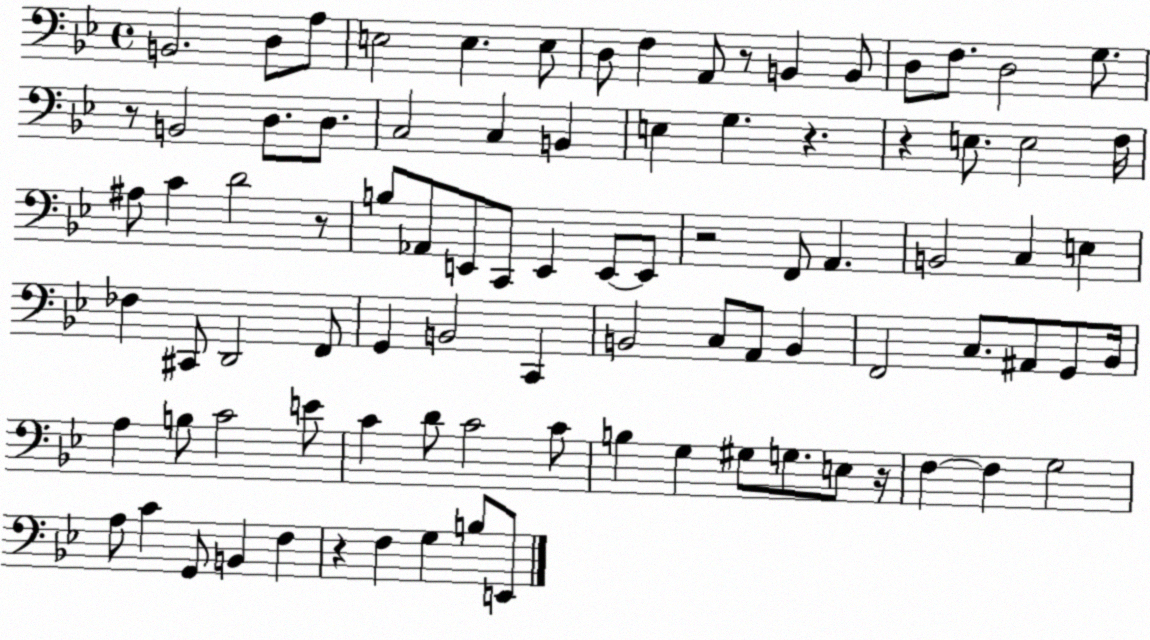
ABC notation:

X:1
T:
M:C
L:1/8
K:Bb clef=bass
=B,,6 D, A, | =E,4 =E,3 =E, | D, F,2 A,, z =B,,2 =B,, | D, F,3/2 D,4 G,3/2 |
z =B,,4 D,3/2 D,3/2 | C,4 C,2 =B,,2 | =E,2 G,3 z3 | z2 =E,3/2 =E,4 F,/2 |
^A, C2 D4 z | =B, _A,, =E,, C,, =E,,2 =E,,- =E,, | z4 F,, A,,3 | =B,,4 C,2 =E,2 |
_F,2 ^C,, D,,4 =F,, | G,,2 =B,,4 C,,2 | =B,,4 C, A,, =B,,2 | F,,4 C,3/2 ^A,, G,, B,,/2 |
A,2 =B, C4 =E | C2 D C4 C | =B,2 G,2 ^G, =G,3/2 =E, z/2 | F,2- F,2 G,4 |
A, C2 G,, =B,,2 F,2 | z2 F,2 G,2 =B, =E,, |]